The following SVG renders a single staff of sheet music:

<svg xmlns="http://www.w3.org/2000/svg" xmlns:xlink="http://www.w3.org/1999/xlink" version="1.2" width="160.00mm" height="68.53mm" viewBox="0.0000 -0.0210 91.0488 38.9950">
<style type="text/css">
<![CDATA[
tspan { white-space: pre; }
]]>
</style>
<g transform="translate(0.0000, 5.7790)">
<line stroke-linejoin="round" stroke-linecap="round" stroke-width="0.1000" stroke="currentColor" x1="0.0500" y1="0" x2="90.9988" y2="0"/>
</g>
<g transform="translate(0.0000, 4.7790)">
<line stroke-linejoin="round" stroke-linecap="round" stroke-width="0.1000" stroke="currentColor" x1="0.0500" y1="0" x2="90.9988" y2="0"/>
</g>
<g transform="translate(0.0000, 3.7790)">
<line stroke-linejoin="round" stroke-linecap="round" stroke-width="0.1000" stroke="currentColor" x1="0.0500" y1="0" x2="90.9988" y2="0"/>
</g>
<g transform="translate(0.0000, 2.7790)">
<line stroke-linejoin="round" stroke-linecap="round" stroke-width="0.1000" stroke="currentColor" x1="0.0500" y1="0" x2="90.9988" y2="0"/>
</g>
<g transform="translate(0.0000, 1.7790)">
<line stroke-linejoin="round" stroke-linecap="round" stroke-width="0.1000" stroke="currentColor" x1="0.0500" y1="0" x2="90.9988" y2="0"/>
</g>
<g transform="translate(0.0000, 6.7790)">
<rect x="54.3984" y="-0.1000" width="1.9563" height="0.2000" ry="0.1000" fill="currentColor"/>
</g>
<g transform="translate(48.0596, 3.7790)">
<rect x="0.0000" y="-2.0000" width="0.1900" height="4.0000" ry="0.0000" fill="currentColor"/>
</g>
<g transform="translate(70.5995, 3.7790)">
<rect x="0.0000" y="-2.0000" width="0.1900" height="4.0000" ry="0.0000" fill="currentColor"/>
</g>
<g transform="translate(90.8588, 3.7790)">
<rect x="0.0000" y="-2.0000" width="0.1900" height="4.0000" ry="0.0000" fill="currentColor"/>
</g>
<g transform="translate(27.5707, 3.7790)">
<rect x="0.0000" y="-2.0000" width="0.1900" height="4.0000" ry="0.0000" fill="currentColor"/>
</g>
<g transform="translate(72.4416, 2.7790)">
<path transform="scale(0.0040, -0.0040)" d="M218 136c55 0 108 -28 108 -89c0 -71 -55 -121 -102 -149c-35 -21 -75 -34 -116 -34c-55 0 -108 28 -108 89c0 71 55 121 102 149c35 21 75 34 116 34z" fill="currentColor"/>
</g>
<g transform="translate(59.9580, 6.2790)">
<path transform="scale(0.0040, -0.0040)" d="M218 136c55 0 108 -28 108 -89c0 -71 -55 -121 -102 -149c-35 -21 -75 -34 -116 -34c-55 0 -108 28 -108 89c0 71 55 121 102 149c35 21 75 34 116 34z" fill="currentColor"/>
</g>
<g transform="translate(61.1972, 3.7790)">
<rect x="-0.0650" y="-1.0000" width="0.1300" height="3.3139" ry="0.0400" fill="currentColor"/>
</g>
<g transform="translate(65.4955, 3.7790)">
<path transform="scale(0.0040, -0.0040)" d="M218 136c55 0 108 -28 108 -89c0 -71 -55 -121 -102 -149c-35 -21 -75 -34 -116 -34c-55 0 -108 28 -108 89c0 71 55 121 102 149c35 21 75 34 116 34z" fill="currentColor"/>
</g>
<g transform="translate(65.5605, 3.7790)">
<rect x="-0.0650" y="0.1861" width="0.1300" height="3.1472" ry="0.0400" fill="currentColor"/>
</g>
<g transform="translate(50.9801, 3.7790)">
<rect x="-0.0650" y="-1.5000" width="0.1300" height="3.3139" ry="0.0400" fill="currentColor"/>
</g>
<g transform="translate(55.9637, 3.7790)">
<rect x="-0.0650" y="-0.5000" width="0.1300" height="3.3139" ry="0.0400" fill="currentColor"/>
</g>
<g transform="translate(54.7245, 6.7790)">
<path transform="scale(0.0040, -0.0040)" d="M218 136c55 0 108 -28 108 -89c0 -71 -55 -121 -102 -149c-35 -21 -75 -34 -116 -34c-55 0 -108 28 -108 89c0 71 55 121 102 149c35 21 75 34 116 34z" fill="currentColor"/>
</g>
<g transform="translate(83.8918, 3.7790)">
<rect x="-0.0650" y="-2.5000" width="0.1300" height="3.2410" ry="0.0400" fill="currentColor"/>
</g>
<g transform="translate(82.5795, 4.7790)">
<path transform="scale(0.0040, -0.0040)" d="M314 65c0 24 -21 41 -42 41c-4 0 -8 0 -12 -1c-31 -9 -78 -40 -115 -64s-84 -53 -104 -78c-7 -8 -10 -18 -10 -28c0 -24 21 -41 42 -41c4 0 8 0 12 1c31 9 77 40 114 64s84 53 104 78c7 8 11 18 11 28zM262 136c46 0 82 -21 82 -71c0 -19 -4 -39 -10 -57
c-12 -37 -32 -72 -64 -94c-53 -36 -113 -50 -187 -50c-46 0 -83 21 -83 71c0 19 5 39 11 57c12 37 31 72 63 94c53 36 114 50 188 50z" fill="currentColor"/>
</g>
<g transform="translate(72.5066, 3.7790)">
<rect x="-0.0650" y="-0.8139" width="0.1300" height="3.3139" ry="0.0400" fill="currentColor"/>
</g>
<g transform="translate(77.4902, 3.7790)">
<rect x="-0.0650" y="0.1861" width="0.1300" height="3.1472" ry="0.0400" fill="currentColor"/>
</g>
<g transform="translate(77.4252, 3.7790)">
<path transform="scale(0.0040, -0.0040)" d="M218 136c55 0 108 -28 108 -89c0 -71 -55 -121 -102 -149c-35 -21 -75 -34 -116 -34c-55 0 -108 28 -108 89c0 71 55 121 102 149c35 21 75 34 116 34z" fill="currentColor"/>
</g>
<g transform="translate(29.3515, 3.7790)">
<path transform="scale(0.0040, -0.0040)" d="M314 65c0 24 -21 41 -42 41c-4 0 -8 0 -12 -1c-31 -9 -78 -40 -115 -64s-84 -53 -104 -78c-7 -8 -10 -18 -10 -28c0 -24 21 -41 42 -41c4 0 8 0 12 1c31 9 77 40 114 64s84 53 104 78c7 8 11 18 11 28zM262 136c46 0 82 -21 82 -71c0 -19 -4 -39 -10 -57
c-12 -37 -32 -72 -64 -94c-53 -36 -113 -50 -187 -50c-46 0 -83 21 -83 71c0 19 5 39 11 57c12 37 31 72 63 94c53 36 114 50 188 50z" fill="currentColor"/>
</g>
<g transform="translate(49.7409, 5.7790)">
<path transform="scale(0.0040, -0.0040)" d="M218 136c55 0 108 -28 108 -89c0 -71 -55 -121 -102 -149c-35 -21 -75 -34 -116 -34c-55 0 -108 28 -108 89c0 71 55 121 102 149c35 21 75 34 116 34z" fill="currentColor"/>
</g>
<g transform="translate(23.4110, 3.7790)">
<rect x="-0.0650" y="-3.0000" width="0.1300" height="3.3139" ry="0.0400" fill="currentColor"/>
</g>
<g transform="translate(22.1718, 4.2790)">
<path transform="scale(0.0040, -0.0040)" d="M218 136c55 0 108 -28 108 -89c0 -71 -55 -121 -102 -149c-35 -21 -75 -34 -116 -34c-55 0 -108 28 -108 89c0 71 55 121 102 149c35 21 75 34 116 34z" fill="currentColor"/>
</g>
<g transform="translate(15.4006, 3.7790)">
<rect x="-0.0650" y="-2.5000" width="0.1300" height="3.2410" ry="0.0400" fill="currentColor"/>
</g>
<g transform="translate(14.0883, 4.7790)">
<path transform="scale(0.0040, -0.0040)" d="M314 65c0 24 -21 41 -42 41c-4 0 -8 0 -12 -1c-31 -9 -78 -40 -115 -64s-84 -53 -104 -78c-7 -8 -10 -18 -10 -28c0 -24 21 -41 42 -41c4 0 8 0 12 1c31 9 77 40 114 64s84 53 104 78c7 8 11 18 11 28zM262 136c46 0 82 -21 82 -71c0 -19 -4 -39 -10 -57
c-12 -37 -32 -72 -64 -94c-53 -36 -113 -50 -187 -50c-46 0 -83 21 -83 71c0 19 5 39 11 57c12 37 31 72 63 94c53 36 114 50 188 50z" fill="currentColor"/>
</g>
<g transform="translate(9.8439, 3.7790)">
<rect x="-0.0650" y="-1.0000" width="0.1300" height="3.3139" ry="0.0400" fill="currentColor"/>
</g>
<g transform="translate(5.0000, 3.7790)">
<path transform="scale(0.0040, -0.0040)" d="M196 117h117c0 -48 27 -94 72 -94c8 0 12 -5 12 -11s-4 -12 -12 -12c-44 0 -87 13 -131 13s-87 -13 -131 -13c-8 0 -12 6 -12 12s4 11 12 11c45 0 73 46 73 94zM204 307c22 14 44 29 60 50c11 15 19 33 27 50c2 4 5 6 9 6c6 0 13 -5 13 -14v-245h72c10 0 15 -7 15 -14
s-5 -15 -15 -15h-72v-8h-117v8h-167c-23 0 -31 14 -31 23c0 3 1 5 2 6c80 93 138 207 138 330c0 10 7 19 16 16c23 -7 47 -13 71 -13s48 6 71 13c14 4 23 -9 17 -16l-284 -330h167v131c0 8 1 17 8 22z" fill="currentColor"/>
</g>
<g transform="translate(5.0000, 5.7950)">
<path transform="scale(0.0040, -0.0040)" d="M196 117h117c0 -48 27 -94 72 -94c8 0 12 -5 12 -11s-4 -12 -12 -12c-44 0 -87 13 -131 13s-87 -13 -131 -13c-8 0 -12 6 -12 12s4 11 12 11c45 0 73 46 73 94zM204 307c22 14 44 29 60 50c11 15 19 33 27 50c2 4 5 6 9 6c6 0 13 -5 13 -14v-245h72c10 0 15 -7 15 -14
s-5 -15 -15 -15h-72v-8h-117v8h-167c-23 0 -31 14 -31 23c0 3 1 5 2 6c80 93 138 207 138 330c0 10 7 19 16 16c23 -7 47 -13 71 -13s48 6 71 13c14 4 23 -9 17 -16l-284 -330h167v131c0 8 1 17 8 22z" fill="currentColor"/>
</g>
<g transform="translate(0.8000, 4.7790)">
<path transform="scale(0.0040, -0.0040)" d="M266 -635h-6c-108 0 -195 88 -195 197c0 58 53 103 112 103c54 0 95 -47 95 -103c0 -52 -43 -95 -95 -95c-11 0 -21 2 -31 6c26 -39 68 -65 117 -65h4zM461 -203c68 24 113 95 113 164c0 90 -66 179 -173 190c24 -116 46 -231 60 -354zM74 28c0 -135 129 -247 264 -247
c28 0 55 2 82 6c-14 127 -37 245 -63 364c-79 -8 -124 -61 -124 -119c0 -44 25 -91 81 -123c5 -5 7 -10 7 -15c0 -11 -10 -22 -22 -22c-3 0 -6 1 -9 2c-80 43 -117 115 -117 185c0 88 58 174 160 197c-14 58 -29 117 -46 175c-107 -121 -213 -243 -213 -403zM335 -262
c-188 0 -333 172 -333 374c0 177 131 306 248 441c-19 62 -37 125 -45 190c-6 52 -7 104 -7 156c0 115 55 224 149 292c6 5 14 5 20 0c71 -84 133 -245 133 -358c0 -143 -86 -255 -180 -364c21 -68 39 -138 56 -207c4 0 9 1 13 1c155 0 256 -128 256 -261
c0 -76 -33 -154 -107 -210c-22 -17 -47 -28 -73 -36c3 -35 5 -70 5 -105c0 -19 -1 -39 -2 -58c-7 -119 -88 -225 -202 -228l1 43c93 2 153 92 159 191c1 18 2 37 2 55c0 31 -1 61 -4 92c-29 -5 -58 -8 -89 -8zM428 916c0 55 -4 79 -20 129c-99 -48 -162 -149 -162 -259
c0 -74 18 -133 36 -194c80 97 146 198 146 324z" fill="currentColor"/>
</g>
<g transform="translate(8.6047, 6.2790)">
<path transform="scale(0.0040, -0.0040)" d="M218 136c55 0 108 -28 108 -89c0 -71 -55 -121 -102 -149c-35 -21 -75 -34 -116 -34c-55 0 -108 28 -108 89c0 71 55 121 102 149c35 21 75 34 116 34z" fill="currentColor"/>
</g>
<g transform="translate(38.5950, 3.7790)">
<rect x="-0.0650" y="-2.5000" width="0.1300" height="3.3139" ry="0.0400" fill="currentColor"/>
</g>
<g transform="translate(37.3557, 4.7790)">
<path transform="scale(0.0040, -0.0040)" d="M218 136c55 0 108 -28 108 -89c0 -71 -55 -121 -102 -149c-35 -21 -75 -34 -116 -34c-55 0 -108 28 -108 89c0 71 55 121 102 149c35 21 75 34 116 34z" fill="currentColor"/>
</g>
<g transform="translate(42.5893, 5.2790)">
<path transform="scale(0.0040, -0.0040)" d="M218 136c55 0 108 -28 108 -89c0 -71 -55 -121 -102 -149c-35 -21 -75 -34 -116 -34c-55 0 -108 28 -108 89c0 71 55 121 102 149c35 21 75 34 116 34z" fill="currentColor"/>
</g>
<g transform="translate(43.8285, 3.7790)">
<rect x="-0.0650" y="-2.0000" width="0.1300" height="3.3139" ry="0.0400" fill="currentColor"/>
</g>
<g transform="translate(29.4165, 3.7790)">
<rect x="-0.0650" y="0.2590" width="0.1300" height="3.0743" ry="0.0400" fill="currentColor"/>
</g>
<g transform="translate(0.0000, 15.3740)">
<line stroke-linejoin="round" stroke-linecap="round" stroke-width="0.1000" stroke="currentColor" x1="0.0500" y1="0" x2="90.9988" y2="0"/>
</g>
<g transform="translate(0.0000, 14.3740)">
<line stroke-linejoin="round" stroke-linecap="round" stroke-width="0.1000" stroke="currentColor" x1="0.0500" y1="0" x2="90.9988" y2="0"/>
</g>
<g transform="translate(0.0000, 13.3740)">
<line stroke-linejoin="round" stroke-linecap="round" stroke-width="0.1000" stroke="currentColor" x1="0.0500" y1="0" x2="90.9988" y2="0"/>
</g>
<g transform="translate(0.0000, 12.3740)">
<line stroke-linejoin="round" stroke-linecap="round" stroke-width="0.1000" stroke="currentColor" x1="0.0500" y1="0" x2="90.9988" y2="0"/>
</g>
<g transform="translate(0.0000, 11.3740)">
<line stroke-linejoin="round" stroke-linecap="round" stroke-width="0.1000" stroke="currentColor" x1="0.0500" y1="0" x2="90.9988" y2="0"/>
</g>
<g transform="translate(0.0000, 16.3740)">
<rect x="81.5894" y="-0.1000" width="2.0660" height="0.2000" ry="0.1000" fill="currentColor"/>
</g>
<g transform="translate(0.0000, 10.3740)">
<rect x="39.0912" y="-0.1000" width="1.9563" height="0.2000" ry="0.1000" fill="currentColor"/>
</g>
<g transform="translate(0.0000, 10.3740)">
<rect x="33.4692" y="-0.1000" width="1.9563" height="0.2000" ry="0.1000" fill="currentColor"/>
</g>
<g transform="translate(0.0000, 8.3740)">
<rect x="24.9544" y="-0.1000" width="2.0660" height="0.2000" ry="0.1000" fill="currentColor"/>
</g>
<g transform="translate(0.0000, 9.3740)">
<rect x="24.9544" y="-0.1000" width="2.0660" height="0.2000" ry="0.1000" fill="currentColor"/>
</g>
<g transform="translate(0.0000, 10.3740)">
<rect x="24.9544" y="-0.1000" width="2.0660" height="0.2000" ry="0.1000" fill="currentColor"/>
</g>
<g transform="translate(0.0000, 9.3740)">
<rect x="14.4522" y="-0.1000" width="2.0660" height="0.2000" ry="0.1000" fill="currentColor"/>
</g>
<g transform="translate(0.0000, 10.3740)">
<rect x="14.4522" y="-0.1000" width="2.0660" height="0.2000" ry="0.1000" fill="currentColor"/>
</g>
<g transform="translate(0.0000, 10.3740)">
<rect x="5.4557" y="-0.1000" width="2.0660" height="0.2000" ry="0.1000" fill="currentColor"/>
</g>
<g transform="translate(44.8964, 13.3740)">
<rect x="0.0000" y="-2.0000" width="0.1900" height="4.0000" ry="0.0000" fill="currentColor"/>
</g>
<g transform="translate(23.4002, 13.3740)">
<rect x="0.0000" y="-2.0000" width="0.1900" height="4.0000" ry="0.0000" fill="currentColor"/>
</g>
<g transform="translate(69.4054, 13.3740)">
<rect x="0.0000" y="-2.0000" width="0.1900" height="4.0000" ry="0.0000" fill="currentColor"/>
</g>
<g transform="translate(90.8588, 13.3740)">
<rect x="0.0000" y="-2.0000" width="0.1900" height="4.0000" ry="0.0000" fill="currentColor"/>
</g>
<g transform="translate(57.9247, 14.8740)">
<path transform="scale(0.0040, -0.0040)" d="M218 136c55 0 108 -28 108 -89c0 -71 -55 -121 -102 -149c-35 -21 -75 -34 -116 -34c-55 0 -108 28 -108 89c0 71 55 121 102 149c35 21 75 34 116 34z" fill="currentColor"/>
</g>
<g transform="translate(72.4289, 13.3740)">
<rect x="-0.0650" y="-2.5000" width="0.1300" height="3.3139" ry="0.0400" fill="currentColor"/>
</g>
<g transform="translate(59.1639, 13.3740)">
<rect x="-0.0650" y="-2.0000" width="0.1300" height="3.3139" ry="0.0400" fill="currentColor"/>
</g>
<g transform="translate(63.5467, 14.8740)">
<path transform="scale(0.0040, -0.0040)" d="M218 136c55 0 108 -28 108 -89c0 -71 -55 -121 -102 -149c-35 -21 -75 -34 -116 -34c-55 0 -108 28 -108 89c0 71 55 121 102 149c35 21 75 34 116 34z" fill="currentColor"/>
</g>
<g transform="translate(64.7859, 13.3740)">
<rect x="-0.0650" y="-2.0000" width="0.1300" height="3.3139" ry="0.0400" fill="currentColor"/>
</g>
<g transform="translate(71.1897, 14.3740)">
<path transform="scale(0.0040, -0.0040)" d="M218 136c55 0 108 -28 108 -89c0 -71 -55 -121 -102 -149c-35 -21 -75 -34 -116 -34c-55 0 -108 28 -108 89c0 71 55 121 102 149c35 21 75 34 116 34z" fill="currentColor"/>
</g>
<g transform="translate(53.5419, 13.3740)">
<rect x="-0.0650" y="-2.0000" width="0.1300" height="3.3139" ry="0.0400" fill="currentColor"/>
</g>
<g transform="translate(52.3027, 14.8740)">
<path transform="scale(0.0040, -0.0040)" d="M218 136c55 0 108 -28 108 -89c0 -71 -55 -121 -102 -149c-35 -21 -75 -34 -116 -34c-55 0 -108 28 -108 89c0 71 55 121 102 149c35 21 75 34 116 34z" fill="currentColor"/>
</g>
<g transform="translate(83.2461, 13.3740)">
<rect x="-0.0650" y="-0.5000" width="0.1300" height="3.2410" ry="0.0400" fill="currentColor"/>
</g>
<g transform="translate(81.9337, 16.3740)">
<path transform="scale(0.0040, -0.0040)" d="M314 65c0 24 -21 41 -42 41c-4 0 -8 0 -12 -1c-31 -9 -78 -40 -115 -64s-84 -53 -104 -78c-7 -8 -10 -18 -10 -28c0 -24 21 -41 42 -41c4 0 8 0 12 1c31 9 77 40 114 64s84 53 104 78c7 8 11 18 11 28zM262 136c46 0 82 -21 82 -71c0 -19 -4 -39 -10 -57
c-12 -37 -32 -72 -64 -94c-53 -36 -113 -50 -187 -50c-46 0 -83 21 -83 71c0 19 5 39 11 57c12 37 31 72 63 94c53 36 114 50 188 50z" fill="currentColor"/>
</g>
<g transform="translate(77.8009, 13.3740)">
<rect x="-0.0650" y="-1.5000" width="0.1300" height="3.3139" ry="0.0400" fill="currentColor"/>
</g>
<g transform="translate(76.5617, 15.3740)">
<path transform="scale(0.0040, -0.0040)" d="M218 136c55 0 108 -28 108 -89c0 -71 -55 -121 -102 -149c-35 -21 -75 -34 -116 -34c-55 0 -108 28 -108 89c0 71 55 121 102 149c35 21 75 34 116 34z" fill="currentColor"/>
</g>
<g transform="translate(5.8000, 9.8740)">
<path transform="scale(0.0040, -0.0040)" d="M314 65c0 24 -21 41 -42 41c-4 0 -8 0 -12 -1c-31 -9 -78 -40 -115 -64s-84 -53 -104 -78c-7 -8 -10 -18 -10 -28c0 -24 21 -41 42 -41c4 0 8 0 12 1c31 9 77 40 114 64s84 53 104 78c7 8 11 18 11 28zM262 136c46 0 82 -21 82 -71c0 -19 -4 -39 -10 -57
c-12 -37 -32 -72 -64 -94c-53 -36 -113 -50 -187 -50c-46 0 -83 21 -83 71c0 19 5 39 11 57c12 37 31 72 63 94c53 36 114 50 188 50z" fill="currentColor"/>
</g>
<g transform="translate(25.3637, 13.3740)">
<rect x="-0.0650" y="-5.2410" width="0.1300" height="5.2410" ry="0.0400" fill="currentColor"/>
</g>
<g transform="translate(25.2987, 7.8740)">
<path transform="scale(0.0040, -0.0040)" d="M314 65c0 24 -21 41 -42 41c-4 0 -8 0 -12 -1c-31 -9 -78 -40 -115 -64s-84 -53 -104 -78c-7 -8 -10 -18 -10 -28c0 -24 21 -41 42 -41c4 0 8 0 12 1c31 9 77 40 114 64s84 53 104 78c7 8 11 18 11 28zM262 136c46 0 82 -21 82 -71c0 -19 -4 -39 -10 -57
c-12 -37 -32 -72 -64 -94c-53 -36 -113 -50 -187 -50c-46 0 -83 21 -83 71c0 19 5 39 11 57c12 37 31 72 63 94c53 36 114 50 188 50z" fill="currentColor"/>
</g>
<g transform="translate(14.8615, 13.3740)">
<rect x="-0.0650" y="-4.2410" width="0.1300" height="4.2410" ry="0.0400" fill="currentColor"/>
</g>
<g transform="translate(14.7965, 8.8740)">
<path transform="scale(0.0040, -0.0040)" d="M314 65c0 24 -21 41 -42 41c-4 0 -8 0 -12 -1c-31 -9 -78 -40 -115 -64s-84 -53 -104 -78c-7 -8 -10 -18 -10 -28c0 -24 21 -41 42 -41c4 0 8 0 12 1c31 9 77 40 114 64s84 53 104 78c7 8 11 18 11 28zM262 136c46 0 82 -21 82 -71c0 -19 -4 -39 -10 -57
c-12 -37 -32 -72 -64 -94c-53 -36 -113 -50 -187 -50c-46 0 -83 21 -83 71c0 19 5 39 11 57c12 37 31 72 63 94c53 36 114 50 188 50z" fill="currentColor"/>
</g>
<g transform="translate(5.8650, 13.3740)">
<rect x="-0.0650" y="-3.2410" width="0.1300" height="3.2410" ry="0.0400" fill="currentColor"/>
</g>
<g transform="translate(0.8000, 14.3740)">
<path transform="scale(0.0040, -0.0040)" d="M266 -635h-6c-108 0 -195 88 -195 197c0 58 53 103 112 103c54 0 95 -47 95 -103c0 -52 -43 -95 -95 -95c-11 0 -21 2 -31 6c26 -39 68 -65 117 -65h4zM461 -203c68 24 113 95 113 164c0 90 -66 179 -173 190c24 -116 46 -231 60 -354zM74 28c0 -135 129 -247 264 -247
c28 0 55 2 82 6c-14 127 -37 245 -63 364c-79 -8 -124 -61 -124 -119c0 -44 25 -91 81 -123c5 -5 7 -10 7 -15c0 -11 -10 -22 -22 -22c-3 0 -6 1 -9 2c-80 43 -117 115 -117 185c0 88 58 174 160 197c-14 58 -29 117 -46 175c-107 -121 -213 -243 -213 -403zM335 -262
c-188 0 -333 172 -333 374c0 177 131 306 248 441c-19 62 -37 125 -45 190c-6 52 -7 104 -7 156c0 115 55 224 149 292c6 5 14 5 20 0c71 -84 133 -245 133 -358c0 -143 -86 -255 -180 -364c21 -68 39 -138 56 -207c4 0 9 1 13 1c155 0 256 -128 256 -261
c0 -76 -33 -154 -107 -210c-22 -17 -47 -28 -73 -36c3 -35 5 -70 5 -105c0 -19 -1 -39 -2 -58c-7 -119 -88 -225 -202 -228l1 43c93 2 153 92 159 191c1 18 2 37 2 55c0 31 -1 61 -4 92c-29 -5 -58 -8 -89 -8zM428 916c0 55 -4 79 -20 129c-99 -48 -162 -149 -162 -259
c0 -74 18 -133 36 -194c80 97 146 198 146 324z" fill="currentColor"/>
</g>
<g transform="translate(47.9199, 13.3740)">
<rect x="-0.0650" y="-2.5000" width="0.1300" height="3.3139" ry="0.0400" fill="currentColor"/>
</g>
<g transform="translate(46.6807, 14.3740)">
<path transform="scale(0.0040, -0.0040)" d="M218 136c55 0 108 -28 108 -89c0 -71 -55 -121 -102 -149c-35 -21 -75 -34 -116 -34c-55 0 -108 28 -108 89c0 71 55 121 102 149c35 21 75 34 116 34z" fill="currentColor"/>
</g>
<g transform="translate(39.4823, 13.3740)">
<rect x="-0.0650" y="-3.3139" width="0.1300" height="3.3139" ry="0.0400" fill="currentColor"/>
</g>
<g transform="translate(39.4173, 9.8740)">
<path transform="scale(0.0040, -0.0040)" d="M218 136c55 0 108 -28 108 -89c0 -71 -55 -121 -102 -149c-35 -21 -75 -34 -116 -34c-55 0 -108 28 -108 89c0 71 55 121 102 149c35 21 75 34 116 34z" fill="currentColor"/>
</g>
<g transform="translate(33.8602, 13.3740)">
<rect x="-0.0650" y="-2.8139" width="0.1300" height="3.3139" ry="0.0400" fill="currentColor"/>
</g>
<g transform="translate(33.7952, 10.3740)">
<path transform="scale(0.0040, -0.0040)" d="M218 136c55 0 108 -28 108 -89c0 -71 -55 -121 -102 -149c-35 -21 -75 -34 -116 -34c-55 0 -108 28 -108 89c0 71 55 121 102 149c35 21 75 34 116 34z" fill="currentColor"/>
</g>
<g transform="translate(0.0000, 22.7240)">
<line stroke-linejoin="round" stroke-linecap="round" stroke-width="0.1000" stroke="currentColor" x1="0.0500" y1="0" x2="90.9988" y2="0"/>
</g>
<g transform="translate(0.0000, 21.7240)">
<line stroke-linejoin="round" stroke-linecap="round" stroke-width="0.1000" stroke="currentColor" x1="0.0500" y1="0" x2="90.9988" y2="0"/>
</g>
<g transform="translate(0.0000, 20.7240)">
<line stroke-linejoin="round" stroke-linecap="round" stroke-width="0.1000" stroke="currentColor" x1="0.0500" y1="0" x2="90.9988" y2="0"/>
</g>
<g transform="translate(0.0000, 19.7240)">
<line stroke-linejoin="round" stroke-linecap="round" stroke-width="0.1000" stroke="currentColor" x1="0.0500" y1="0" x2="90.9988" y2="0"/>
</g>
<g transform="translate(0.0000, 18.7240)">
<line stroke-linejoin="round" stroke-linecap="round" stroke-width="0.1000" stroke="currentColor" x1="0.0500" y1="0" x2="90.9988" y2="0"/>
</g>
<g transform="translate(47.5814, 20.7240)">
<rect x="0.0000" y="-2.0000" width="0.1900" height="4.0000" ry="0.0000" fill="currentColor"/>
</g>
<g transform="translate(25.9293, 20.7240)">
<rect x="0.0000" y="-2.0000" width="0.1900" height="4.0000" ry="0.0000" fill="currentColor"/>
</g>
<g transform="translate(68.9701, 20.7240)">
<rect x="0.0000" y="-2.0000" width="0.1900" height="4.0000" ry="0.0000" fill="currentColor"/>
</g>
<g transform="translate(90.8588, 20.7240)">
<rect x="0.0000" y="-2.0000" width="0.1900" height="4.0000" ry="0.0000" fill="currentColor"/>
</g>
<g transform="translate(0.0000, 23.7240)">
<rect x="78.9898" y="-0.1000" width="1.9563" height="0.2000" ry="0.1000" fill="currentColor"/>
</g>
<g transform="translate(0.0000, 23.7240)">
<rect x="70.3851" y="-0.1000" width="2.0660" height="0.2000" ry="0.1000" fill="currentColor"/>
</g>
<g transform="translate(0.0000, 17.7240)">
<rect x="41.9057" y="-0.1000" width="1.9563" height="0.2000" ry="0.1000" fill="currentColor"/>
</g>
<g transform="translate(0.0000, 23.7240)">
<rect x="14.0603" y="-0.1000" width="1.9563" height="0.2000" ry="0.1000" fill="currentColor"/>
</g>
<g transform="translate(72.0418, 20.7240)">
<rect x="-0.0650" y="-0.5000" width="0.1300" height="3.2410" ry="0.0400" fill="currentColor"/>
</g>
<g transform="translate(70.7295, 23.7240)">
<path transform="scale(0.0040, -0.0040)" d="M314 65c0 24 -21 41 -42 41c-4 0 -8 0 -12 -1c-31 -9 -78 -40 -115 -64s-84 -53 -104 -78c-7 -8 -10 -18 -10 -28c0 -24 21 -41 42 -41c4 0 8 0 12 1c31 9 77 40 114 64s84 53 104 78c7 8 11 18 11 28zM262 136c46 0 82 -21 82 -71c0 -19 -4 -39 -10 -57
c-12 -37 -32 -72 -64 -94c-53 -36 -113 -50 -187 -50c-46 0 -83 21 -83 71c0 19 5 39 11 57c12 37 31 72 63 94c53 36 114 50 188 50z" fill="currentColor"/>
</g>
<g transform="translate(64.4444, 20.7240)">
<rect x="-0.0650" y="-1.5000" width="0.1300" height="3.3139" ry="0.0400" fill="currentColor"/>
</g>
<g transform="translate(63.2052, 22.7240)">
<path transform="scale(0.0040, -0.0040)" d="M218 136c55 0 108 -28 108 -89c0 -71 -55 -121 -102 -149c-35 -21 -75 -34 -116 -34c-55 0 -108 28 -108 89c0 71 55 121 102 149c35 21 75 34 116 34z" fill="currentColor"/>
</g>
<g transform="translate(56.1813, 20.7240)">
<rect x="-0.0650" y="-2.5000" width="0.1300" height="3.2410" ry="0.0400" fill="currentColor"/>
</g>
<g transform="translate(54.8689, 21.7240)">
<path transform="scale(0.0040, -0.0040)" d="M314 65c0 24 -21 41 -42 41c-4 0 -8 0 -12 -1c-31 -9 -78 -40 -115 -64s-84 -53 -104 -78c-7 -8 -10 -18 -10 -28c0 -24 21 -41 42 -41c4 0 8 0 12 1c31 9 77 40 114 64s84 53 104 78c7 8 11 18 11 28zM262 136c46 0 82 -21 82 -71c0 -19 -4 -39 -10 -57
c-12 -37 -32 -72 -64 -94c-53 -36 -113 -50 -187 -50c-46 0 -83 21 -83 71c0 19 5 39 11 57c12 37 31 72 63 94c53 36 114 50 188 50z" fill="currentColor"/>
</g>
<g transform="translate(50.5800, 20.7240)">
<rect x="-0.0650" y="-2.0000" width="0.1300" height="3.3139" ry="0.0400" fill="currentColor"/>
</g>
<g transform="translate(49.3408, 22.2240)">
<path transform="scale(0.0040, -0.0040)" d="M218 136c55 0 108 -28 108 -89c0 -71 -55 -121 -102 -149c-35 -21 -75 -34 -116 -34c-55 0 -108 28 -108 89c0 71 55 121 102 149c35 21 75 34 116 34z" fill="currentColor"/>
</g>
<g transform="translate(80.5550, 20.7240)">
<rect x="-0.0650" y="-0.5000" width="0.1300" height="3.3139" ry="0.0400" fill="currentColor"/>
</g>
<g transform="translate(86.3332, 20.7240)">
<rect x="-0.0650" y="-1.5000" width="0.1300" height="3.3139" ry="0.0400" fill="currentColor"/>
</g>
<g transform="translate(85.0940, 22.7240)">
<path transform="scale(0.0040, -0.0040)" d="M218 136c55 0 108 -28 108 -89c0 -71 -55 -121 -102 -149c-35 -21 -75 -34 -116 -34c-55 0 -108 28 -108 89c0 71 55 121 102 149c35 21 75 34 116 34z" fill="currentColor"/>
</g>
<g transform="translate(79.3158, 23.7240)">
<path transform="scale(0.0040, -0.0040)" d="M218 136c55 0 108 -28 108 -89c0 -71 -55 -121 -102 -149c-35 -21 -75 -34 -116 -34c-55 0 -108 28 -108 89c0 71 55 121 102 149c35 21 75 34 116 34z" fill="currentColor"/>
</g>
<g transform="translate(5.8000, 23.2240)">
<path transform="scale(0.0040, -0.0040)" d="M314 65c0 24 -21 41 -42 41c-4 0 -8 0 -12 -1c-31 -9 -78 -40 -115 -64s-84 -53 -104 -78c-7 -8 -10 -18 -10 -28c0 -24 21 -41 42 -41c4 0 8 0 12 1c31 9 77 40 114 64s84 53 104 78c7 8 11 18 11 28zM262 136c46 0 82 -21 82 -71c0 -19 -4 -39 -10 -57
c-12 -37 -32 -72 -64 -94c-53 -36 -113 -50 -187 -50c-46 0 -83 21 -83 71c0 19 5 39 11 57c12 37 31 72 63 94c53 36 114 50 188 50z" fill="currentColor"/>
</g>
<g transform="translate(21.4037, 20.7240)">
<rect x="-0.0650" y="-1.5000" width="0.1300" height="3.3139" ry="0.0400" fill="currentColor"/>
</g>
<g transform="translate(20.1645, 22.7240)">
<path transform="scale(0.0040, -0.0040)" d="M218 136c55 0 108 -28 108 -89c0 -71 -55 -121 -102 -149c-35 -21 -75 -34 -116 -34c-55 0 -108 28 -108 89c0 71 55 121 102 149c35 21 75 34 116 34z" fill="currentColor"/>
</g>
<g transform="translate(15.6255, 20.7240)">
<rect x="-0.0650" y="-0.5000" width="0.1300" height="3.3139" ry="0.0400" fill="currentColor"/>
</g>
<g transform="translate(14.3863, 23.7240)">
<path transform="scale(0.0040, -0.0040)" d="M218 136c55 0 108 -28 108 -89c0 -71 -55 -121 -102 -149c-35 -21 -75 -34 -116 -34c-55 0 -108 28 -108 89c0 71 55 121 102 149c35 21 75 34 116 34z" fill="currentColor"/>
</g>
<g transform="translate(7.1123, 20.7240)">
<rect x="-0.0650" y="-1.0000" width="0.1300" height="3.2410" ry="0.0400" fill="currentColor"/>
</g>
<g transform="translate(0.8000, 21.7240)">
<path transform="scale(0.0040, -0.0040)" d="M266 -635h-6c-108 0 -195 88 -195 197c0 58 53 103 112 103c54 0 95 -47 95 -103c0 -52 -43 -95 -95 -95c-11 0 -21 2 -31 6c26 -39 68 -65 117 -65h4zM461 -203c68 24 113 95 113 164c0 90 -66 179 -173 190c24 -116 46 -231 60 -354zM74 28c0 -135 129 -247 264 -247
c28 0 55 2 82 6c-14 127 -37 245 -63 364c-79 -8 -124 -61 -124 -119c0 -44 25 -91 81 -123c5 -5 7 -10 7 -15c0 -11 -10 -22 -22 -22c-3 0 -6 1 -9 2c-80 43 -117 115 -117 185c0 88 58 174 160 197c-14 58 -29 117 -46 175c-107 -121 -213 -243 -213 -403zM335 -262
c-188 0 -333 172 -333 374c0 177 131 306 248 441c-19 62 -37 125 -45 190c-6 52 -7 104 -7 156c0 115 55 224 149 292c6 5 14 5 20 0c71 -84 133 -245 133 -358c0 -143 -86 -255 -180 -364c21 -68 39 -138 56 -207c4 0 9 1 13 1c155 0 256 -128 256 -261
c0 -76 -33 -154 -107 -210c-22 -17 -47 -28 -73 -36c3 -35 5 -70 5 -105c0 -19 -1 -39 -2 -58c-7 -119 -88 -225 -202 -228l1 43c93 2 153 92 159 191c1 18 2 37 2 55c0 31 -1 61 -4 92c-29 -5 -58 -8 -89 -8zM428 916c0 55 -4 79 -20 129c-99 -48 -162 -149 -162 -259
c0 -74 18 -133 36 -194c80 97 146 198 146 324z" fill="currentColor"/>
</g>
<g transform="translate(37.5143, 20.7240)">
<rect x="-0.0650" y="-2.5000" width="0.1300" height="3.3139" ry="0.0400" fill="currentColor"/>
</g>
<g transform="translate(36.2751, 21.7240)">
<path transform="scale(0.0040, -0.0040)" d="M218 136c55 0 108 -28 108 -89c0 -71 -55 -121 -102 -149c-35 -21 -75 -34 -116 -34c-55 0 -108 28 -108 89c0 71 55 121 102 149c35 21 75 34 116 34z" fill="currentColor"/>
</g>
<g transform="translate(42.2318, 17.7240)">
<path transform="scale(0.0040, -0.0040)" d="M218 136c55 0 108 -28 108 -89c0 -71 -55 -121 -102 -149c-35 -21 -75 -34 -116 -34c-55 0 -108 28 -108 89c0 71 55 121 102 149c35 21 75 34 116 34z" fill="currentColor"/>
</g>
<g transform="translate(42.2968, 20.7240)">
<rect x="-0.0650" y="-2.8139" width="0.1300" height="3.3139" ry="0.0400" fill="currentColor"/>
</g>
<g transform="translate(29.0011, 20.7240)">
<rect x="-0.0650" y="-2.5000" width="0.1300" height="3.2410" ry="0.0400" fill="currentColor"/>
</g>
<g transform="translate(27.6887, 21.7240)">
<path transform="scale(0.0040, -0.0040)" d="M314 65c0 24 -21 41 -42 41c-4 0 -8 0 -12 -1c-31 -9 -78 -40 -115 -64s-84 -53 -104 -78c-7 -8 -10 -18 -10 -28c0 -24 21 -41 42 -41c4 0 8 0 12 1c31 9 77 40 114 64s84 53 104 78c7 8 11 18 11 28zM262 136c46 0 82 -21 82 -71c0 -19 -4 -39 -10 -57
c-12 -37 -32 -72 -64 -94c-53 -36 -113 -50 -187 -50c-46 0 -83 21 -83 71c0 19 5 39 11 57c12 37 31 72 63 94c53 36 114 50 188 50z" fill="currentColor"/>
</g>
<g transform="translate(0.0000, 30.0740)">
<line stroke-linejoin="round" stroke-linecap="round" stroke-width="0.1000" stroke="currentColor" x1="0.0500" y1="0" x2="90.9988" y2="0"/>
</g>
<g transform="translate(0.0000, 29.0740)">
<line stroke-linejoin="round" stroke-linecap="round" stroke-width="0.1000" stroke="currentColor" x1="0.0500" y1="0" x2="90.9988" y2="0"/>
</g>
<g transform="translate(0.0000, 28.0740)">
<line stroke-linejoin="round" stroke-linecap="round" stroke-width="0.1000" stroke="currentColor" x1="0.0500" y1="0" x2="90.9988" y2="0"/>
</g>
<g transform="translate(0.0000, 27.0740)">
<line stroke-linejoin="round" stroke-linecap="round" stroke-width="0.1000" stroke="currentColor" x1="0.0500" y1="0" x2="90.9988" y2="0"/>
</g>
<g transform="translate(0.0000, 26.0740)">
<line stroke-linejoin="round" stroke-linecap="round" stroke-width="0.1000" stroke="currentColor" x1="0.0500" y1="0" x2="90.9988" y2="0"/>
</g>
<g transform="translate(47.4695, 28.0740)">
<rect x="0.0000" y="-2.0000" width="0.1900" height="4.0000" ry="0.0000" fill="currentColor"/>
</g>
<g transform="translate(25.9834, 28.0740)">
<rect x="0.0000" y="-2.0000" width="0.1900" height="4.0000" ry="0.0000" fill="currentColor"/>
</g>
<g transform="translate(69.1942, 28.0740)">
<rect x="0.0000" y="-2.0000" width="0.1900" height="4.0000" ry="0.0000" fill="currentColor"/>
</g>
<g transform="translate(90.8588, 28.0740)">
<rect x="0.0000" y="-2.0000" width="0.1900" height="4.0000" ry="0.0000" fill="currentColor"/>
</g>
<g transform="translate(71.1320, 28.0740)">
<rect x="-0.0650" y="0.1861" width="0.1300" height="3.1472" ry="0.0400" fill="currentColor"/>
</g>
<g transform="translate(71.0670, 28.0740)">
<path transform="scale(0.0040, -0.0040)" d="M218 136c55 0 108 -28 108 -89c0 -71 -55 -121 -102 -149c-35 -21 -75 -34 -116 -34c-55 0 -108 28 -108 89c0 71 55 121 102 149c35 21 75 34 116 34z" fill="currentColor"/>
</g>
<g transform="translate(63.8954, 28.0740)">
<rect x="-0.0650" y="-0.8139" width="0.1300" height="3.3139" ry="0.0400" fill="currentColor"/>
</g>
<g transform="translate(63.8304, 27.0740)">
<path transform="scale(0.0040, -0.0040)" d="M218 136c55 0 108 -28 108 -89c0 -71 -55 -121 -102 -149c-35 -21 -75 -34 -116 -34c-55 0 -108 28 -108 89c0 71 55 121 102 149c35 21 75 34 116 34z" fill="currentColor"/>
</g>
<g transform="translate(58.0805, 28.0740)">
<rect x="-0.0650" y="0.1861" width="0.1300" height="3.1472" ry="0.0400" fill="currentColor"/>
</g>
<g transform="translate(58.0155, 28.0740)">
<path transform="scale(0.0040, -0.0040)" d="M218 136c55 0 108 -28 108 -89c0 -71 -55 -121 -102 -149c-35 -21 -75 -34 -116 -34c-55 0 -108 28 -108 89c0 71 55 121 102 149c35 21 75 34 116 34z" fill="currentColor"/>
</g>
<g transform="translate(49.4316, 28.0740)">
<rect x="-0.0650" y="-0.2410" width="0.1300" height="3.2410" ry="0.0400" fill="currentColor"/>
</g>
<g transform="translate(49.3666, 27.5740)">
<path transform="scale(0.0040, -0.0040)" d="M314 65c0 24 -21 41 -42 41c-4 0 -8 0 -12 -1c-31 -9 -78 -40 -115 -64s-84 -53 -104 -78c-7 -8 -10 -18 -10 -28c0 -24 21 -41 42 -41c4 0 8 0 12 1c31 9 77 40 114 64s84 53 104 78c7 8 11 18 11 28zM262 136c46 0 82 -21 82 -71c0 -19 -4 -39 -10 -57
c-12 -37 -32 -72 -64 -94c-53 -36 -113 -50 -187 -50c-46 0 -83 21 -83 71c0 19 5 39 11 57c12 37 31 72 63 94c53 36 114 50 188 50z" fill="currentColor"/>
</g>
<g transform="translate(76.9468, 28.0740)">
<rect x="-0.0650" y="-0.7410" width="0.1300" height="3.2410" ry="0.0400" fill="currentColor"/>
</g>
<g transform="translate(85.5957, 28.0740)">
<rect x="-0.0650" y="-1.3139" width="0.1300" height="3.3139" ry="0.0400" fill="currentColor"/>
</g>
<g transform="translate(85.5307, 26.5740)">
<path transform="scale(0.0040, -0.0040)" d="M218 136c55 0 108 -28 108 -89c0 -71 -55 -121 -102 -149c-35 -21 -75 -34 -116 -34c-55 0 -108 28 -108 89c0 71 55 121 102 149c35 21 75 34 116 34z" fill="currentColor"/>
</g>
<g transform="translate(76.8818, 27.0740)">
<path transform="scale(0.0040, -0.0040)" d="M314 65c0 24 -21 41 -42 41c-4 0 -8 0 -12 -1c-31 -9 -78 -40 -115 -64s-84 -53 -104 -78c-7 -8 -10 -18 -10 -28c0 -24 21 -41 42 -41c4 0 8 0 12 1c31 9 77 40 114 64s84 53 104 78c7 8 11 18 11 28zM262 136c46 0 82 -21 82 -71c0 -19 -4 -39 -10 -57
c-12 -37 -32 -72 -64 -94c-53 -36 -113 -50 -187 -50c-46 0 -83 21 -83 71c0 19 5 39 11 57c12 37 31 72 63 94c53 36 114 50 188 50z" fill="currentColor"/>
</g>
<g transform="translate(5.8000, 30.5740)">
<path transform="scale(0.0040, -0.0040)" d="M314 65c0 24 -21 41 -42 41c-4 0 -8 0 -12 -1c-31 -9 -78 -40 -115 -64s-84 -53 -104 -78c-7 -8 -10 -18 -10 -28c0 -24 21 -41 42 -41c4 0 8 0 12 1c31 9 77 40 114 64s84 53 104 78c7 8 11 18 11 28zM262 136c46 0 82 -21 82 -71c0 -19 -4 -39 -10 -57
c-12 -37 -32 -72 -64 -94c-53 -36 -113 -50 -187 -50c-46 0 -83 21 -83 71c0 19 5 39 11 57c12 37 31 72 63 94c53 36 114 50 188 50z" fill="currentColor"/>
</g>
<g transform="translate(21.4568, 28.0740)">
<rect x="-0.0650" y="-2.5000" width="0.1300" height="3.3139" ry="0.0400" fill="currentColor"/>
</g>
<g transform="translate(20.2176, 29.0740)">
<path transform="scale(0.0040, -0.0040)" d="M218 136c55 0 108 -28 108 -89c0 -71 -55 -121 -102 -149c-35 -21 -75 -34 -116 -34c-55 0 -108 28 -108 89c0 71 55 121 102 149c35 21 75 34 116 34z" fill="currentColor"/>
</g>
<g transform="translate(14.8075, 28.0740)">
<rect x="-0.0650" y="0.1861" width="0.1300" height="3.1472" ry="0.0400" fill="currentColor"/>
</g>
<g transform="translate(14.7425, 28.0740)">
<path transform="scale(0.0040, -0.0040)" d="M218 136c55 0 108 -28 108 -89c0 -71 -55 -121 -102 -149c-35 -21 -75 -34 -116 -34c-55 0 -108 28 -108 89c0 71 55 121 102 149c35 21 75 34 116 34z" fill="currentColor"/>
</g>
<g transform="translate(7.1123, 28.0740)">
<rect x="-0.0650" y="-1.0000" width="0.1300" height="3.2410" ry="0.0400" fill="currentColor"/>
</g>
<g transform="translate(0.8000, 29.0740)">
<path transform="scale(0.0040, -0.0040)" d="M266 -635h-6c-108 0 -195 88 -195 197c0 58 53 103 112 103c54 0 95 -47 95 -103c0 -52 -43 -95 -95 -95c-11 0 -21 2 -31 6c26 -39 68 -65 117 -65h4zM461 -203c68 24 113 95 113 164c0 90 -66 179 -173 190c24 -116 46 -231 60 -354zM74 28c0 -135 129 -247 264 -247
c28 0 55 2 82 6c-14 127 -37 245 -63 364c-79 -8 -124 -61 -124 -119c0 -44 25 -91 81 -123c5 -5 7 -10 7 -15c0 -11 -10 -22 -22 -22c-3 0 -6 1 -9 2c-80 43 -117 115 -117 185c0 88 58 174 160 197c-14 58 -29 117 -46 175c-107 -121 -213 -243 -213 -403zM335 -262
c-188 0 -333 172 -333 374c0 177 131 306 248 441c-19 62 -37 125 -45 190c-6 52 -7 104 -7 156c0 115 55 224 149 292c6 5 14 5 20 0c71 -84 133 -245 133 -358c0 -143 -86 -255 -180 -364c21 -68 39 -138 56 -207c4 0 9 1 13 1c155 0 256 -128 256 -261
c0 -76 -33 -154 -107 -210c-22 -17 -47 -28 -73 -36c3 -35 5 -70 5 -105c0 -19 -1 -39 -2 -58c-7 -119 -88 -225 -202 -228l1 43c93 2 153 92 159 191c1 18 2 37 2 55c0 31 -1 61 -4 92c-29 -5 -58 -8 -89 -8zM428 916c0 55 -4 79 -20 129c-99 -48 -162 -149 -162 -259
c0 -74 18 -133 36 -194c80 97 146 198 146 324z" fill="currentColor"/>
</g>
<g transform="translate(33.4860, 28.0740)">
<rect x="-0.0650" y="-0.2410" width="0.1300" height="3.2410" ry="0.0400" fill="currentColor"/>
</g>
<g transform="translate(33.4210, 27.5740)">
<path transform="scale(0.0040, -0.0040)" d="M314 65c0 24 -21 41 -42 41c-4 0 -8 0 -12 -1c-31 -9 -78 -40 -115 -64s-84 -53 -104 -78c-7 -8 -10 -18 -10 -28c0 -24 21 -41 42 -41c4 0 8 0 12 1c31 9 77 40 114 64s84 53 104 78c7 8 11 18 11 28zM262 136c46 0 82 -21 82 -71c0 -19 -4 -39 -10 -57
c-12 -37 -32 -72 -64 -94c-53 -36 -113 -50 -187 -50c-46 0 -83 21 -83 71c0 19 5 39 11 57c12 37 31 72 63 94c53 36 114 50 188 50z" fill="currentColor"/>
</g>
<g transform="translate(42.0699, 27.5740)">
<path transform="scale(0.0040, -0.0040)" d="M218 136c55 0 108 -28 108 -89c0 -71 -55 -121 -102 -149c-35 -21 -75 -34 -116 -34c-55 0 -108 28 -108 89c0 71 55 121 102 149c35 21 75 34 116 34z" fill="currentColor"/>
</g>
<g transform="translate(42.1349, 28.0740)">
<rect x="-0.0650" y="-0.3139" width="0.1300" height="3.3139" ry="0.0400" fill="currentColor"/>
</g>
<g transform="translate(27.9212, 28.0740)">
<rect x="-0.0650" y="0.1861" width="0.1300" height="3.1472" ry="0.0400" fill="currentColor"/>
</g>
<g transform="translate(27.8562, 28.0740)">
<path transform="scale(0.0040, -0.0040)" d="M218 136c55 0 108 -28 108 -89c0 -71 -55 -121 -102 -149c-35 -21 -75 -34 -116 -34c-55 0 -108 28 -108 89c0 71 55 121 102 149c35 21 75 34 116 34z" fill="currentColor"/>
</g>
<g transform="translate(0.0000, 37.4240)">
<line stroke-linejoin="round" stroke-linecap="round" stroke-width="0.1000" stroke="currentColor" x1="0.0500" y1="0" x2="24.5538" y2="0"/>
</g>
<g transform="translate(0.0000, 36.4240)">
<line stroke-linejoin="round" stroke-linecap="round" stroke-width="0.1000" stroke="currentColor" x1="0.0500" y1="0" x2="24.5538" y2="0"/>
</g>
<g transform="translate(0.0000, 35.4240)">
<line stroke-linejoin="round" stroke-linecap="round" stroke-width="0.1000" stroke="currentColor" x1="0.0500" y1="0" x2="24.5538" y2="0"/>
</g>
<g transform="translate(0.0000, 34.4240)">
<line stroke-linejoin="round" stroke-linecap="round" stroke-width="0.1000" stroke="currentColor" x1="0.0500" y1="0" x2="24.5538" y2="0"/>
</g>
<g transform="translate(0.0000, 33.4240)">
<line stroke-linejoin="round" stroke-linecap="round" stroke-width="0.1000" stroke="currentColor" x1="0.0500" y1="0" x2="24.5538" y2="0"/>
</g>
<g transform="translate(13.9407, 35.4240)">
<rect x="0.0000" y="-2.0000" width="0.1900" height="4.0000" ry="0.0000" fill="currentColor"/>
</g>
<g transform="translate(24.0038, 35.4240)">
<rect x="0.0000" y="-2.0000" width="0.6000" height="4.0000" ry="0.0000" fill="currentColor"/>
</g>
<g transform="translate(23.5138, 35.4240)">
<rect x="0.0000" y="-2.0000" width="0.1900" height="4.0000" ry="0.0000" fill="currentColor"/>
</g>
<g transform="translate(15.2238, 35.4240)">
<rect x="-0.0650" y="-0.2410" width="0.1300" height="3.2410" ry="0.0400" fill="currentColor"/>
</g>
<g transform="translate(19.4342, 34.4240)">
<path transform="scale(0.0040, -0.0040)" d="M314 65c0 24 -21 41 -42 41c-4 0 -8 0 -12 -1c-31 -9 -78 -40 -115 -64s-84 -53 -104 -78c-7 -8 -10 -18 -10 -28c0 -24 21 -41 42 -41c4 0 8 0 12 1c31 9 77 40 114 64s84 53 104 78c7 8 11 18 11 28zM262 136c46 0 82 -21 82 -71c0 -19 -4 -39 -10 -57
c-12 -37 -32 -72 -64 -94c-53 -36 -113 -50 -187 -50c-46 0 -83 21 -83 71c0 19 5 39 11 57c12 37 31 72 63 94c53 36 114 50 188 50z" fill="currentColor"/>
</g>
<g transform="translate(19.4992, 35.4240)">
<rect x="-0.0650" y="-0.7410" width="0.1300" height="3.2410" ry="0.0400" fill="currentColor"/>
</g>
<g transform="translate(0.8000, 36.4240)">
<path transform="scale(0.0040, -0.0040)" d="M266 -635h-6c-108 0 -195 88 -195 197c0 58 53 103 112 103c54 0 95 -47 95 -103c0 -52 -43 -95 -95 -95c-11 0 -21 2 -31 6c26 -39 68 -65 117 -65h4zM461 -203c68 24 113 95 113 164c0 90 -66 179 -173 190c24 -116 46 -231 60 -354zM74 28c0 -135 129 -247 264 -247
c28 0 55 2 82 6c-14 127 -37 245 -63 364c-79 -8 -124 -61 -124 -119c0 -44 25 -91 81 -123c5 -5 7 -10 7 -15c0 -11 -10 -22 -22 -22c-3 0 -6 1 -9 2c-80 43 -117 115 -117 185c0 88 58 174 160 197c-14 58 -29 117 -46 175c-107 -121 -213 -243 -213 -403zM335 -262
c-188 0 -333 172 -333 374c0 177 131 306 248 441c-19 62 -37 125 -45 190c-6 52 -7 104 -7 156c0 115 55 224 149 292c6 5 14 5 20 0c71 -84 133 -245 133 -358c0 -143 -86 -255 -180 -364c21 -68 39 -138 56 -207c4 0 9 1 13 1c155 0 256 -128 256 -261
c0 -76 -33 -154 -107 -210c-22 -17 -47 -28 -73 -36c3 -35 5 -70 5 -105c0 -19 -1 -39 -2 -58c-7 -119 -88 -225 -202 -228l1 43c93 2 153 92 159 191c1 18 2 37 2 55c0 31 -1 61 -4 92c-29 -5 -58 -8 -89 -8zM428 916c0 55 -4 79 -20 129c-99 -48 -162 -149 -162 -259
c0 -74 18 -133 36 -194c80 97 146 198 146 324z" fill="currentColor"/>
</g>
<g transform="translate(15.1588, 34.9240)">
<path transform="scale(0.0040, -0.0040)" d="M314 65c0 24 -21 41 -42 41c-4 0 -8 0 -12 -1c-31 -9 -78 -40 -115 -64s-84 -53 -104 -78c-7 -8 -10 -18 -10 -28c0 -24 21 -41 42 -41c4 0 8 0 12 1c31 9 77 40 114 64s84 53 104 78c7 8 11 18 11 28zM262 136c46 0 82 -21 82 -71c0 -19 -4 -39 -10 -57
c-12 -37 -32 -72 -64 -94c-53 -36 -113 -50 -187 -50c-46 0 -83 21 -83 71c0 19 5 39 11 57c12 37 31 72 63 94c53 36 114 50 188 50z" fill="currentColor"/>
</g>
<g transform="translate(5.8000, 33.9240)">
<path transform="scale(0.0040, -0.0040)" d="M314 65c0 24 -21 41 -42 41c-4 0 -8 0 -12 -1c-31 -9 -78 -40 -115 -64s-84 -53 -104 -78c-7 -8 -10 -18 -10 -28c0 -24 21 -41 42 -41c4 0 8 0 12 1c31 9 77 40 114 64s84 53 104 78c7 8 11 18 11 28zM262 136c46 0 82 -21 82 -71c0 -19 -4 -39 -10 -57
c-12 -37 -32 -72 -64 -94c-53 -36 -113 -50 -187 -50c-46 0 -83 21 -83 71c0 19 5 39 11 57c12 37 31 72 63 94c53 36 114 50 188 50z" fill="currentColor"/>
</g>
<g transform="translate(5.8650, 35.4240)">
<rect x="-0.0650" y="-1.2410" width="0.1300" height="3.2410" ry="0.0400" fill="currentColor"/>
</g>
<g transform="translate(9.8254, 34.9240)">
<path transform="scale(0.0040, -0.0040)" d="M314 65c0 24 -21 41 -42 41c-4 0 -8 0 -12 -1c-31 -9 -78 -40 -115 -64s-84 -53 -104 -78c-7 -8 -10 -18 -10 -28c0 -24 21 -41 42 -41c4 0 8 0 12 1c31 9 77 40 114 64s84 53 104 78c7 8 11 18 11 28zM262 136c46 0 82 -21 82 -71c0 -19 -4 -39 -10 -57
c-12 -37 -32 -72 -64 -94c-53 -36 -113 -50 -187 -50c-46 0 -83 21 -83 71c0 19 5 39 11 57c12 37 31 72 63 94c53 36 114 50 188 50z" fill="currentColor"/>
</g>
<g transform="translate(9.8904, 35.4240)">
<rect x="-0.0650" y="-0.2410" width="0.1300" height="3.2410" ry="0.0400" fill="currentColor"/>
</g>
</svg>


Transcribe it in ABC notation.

X:1
T:
M:4/4
L:1/8
K:C
D2 G4 A2 | B4 G2 F2 | E2 C2 D2 B2 | d2 B2 G4 |
b4 d'4 | f'4 a2 b2 | G2 F2 F2 F2 | G2 E2 C4 |
D4 C2 E2 | G4 G2 a2 | F2 G4 E2 | C4 C2 E2 |
D4 B2 G2 | B2 c4 c2 | c4 B2 d2 | B2 d4 e2 |
e4 c4 | c4 d4 |]